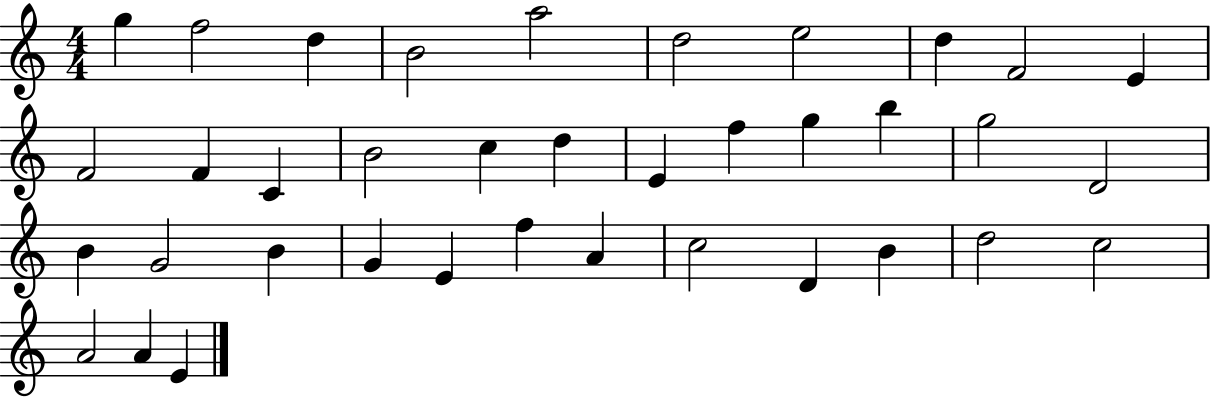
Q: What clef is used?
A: treble